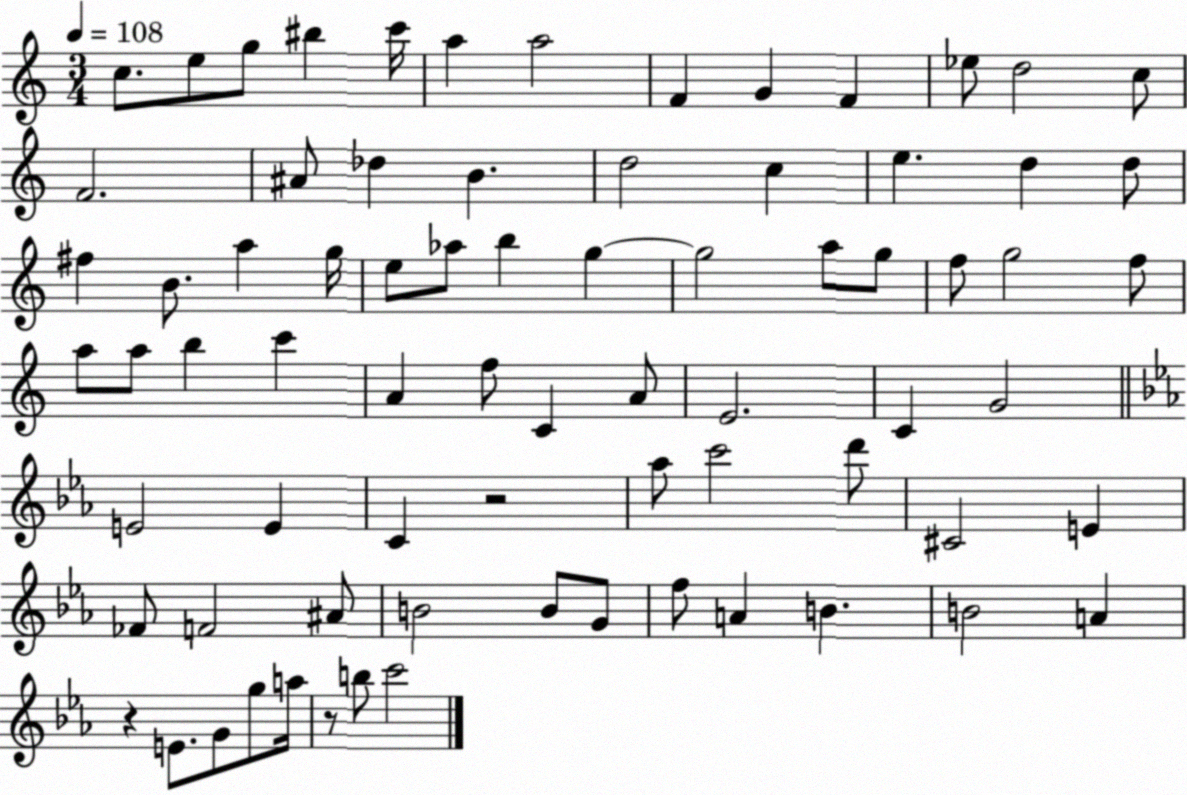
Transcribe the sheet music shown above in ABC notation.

X:1
T:
M:3/4
L:1/8
Q:1/4=108
K:C
c3/2 e g ^b2 c'/2 | a2 a4 | F2 G2 F2 | _e d4 c |
F6 | ^A _d2 B3 | d4 c2 | e3 d2 d |
^f2 B3/2 a2 g/2 | e _a b2 g2- | g4 a g | f g4 f |
a a b2 c'2 | A2 f C2 A | E6 | C2 G4 ||
K:Eb
=E4 =E2 | C2 z4 | a c'4 d' | ^C4 =E2 |
_F =F4 ^A | =B4 =B G | f =A2 =B3 | =B4 =A2 |
z2 =E3/2 G g =a/2 | z =b c'4 |]